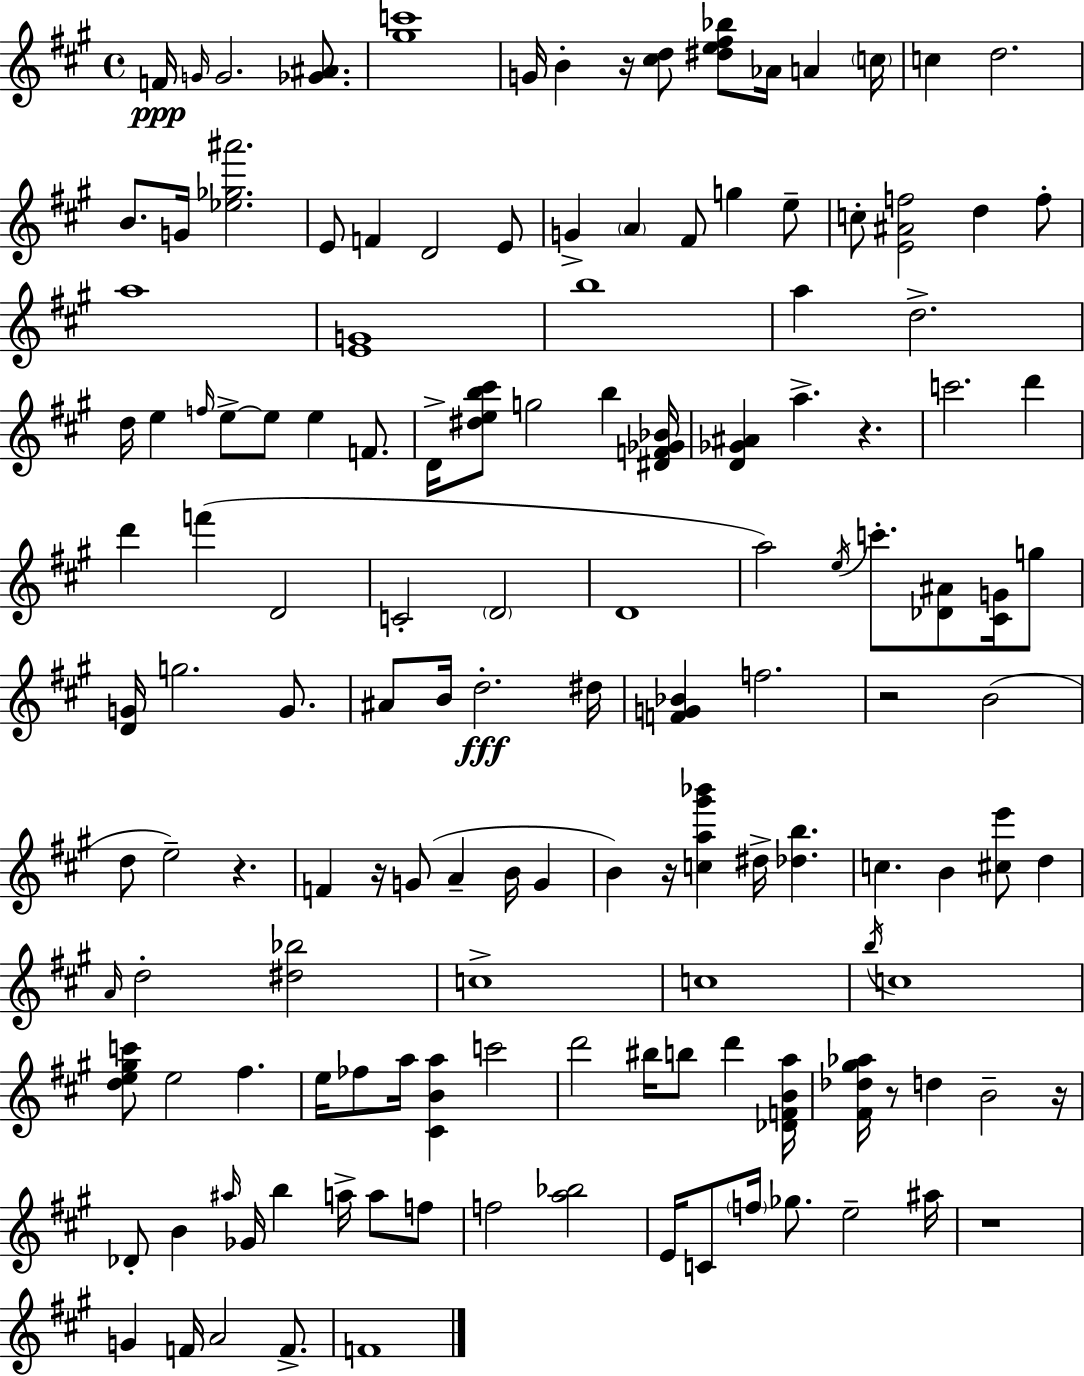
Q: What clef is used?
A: treble